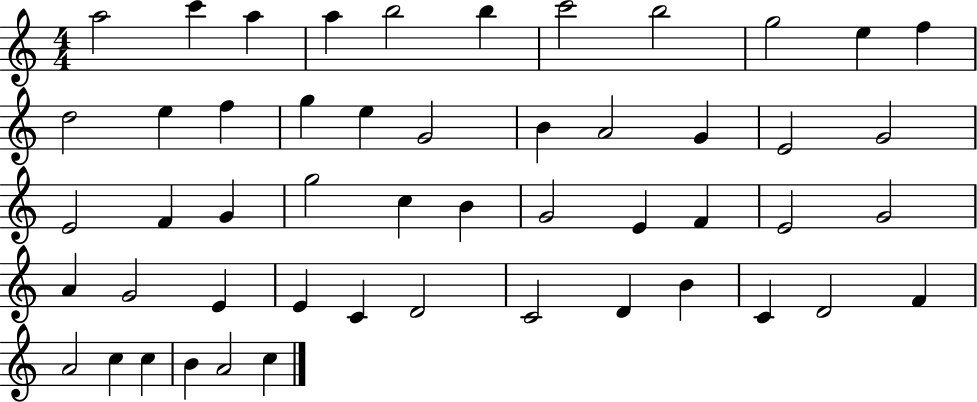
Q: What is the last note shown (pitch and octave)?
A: C5